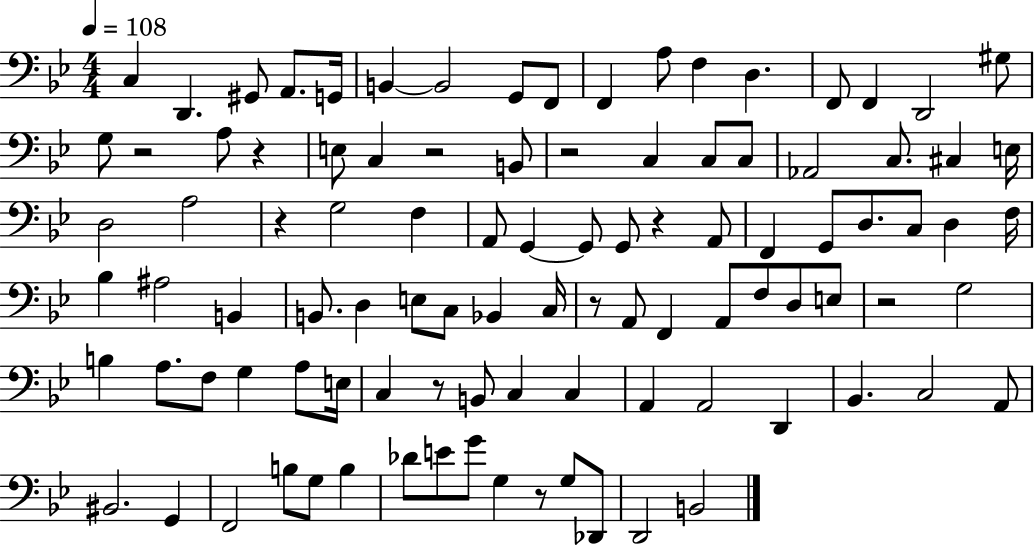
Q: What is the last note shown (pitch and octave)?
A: B2